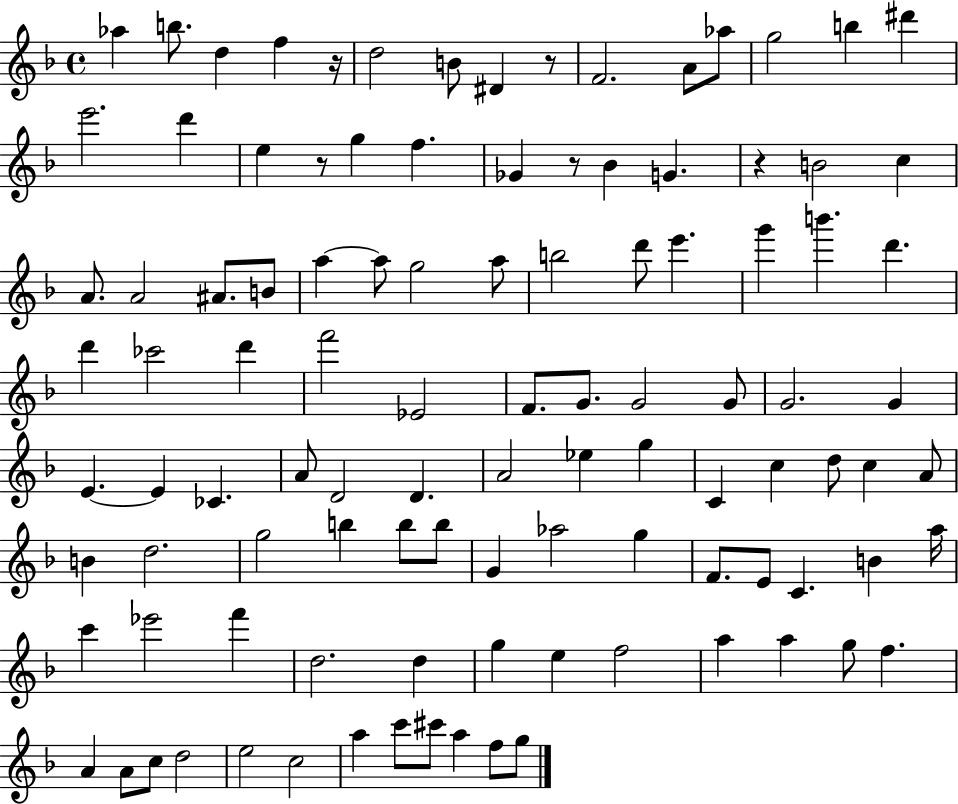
X:1
T:
M:C
L:1/8
K:F
_a2 =b3/2 d2 f2 z/2 | d4 =B ^D2 z | F6 A _a | g4 =b2 ^d'2 |
e'6 d'2 | e2 z g2 f3 | _G2 z B2 =G3 | z2 =B4 c2 |
A3/2 A4 ^A3/2 =B | a2- a g4 a | =b4 d' e'3 | g'2 =b'3 d'3 |
d'2 _c'4 d'2 | f'4 _E4 | F3/2 G3/2 G4 G | G6 G2 |
E3- E2 _C3 | A D4 D3 | A4 _e2 g2 | C2 c2 d c2 A |
=B2 d6 | g4 =b2 =b =b | G2 _a4 g2 | F3/2 E C3 =B2 a/2 |
c'2 _e'4 f'2 | d6 d2 | g2 e2 f4 | a2 a2 g f3 |
A2 A c d4 | e4 c4 | a2 c' ^c' a2 f g |]